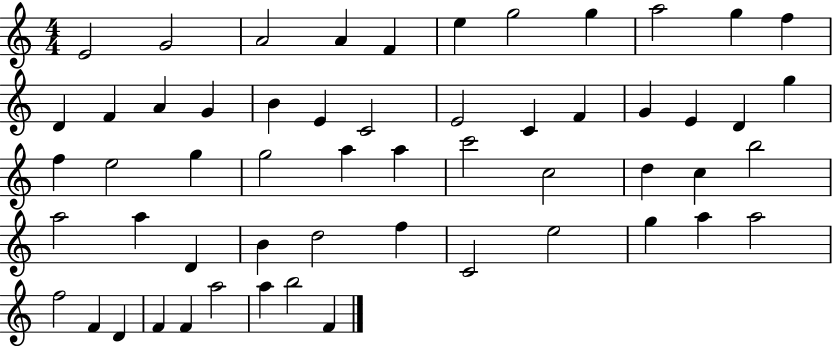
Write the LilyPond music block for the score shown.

{
  \clef treble
  \numericTimeSignature
  \time 4/4
  \key c \major
  e'2 g'2 | a'2 a'4 f'4 | e''4 g''2 g''4 | a''2 g''4 f''4 | \break d'4 f'4 a'4 g'4 | b'4 e'4 c'2 | e'2 c'4 f'4 | g'4 e'4 d'4 g''4 | \break f''4 e''2 g''4 | g''2 a''4 a''4 | c'''2 c''2 | d''4 c''4 b''2 | \break a''2 a''4 d'4 | b'4 d''2 f''4 | c'2 e''2 | g''4 a''4 a''2 | \break f''2 f'4 d'4 | f'4 f'4 a''2 | a''4 b''2 f'4 | \bar "|."
}